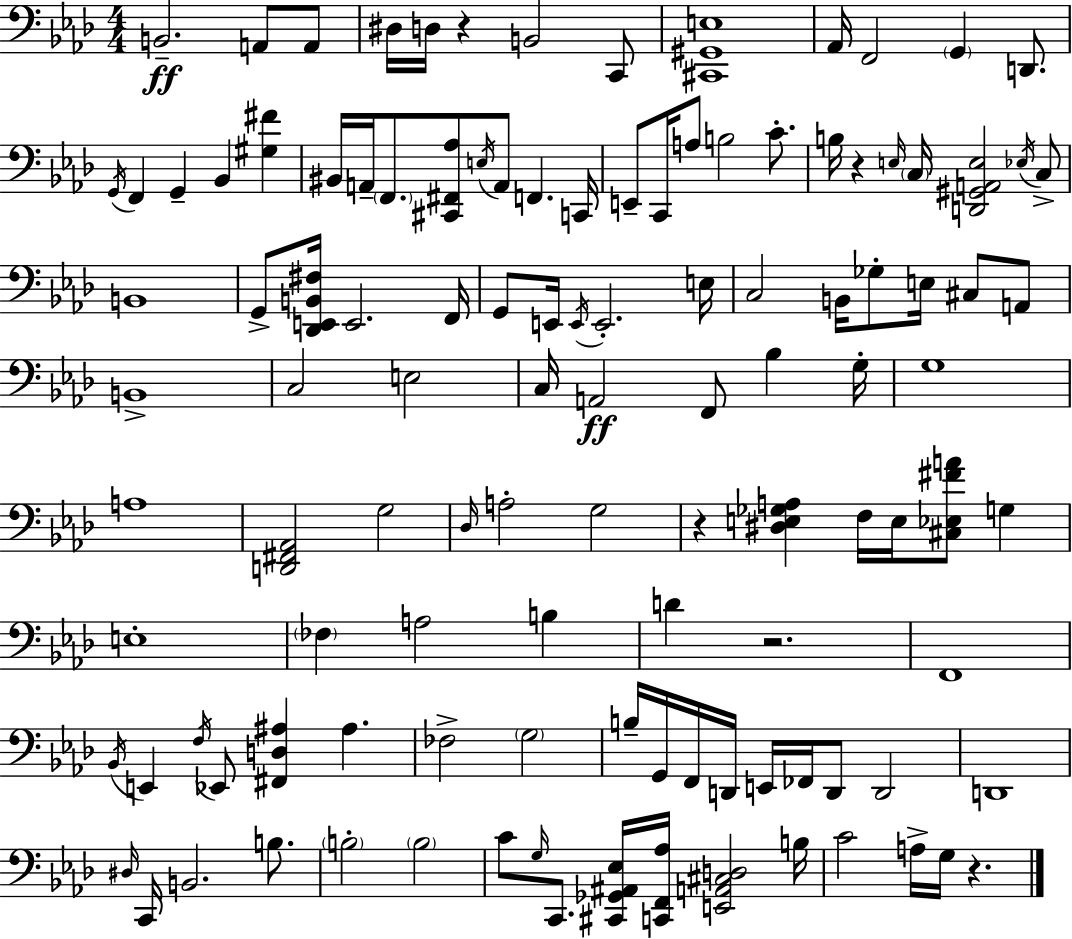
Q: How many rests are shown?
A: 5